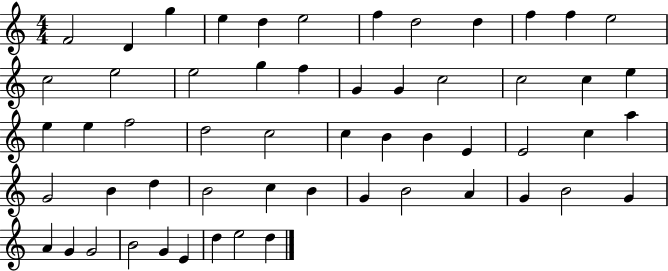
X:1
T:
M:4/4
L:1/8
K:C
F4 D2 g2 | e2 d2 e4 | f2 d4 d2 | f2 f2 e4 |
c4 e4 | e4 g2 f2 | G2 G2 c4 | c4 c2 e2 |
e2 e2 f4 | d4 c4 | c2 B2 B2 E2 | E4 c2 a2 |
G4 B2 d2 | B4 c2 B2 | G2 B4 A2 | G2 B4 G2 |
A2 G2 G4 | B4 G2 E2 | d2 e4 d2 |]